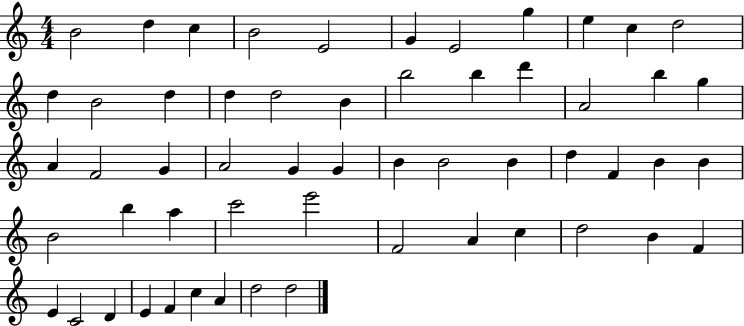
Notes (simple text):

B4/h D5/q C5/q B4/h E4/h G4/q E4/h G5/q E5/q C5/q D5/h D5/q B4/h D5/q D5/q D5/h B4/q B5/h B5/q D6/q A4/h B5/q G5/q A4/q F4/h G4/q A4/h G4/q G4/q B4/q B4/h B4/q D5/q F4/q B4/q B4/q B4/h B5/q A5/q C6/h E6/h F4/h A4/q C5/q D5/h B4/q F4/q E4/q C4/h D4/q E4/q F4/q C5/q A4/q D5/h D5/h